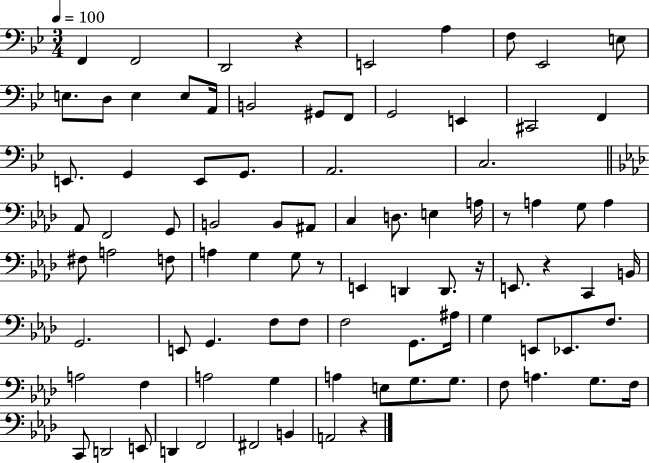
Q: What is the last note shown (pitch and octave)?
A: A2